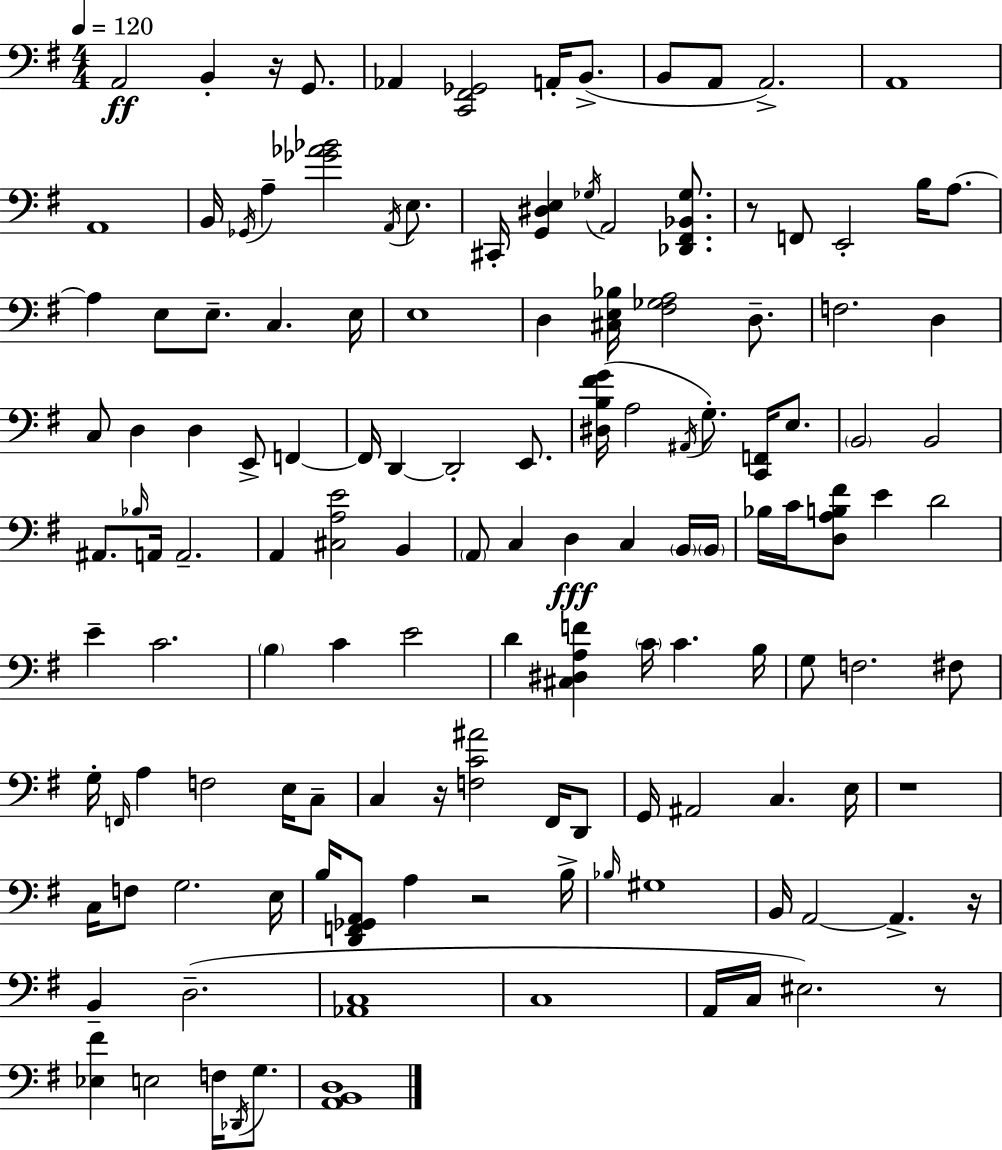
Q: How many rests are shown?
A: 7